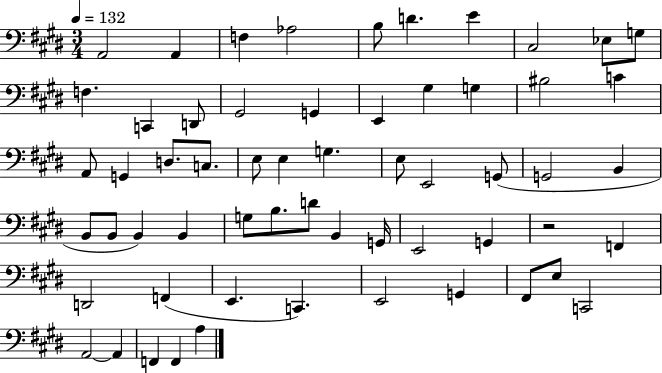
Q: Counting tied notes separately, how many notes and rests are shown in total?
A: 59